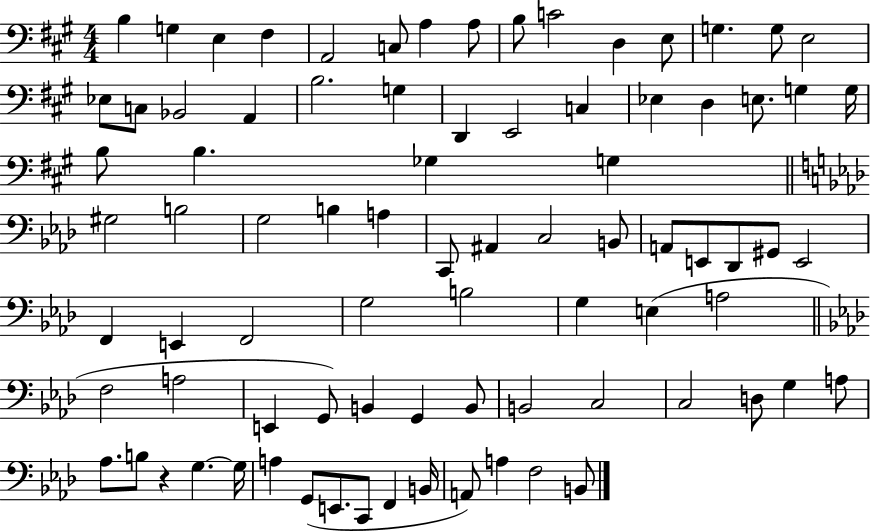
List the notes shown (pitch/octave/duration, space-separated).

B3/q G3/q E3/q F#3/q A2/h C3/e A3/q A3/e B3/e C4/h D3/q E3/e G3/q. G3/e E3/h Eb3/e C3/e Bb2/h A2/q B3/h. G3/q D2/q E2/h C3/q Eb3/q D3/q E3/e. G3/q G3/s B3/e B3/q. Gb3/q G3/q G#3/h B3/h G3/h B3/q A3/q C2/e A#2/q C3/h B2/e A2/e E2/e Db2/e G#2/e E2/h F2/q E2/q F2/h G3/h B3/h G3/q E3/q A3/h F3/h A3/h E2/q G2/e B2/q G2/q B2/e B2/h C3/h C3/h D3/e G3/q A3/e Ab3/e. B3/e R/q G3/q. G3/s A3/q G2/e E2/e. C2/e F2/q B2/s A2/e A3/q F3/h B2/e